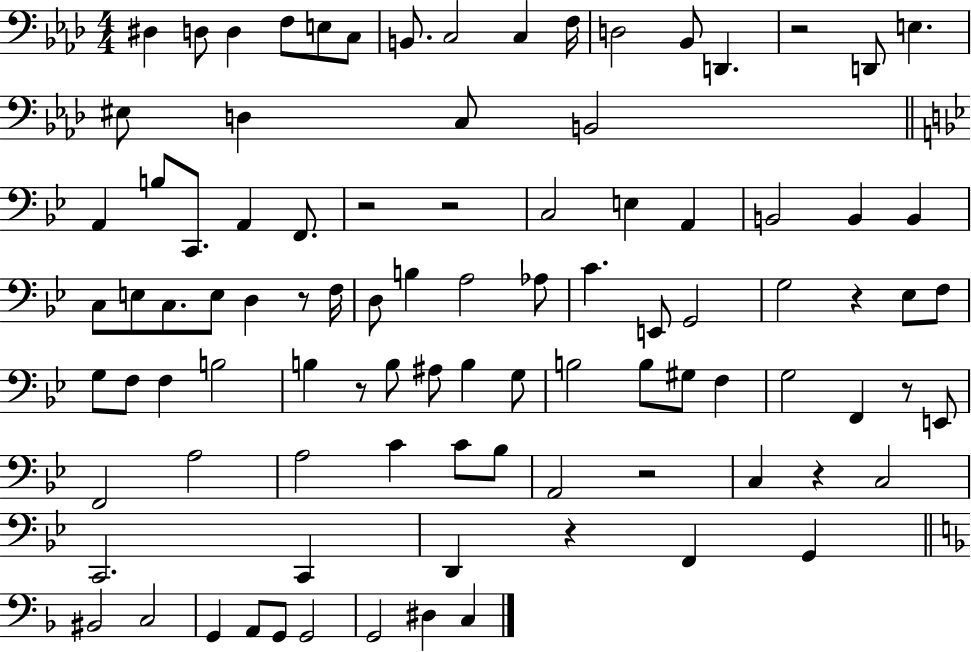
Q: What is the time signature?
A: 4/4